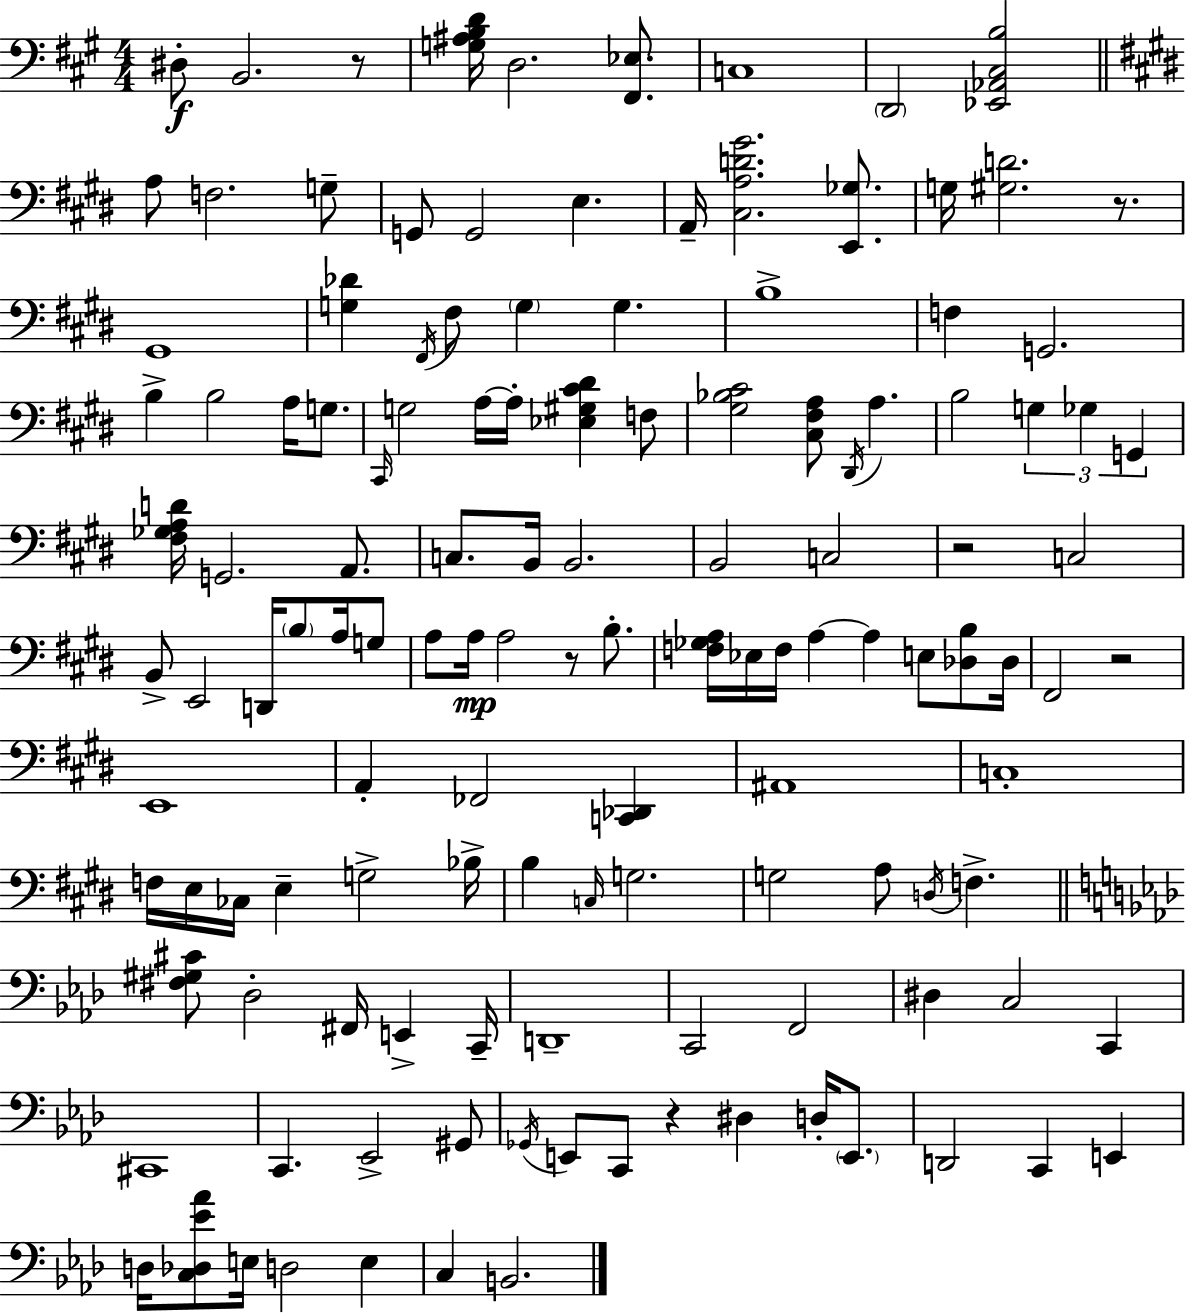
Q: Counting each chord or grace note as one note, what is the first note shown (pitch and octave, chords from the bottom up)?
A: D#3